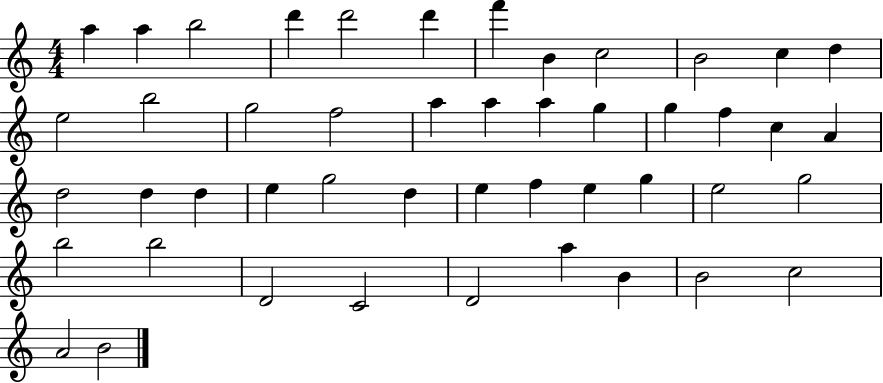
X:1
T:
M:4/4
L:1/8
K:C
a2 a2 b4 | d'2 d'4 d'2 | f'2 B2 c4 | B4 c2 d2 |
e4 b4 | g4 f4 | a2 a2 a2 g2 | g2 f2 c2 A2 |
d4 d2 d2 | e2 g4 d2 | e2 f2 e2 g2 | e4 g4 |
b4 b4 | D4 C4 | D4 a2 B2 | B4 c4 |
A4 B4 |]